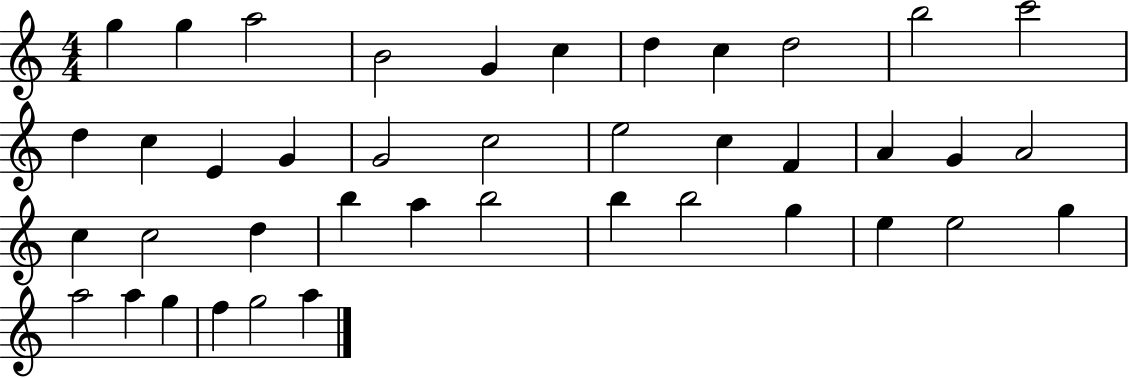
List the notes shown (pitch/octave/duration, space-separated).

G5/q G5/q A5/h B4/h G4/q C5/q D5/q C5/q D5/h B5/h C6/h D5/q C5/q E4/q G4/q G4/h C5/h E5/h C5/q F4/q A4/q G4/q A4/h C5/q C5/h D5/q B5/q A5/q B5/h B5/q B5/h G5/q E5/q E5/h G5/q A5/h A5/q G5/q F5/q G5/h A5/q